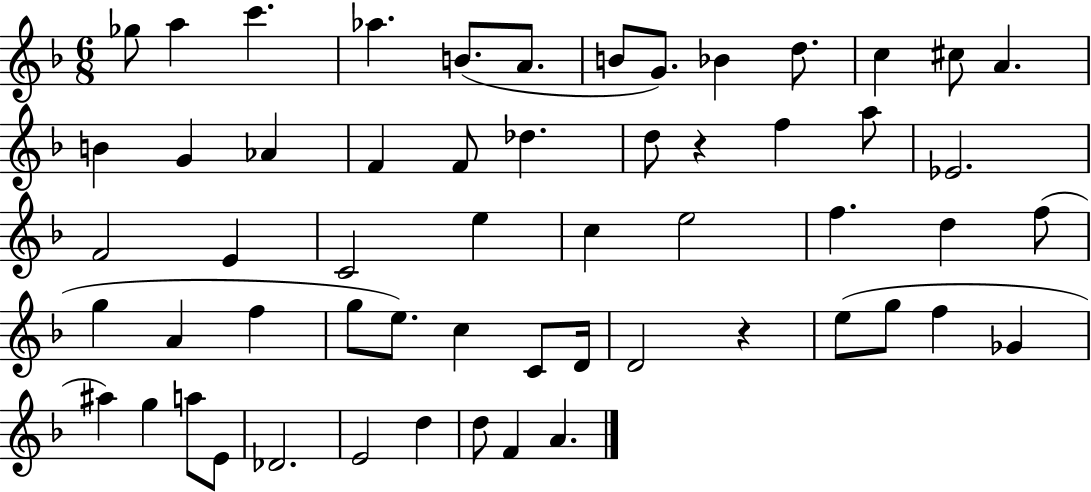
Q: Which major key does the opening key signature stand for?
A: F major